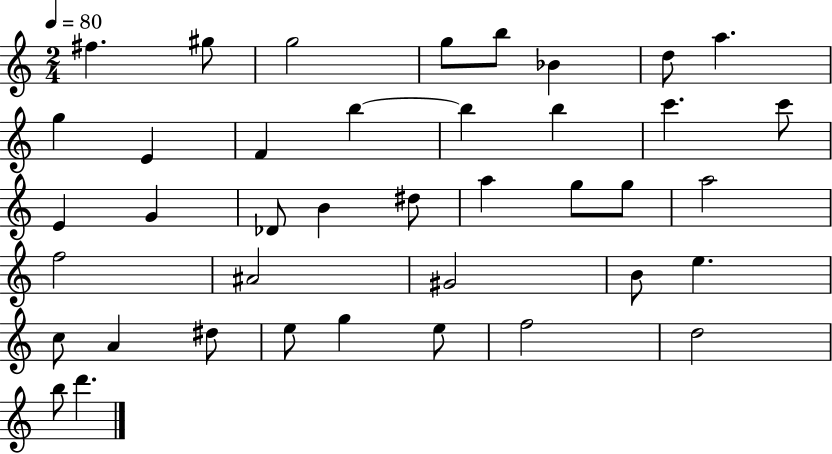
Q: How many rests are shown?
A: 0